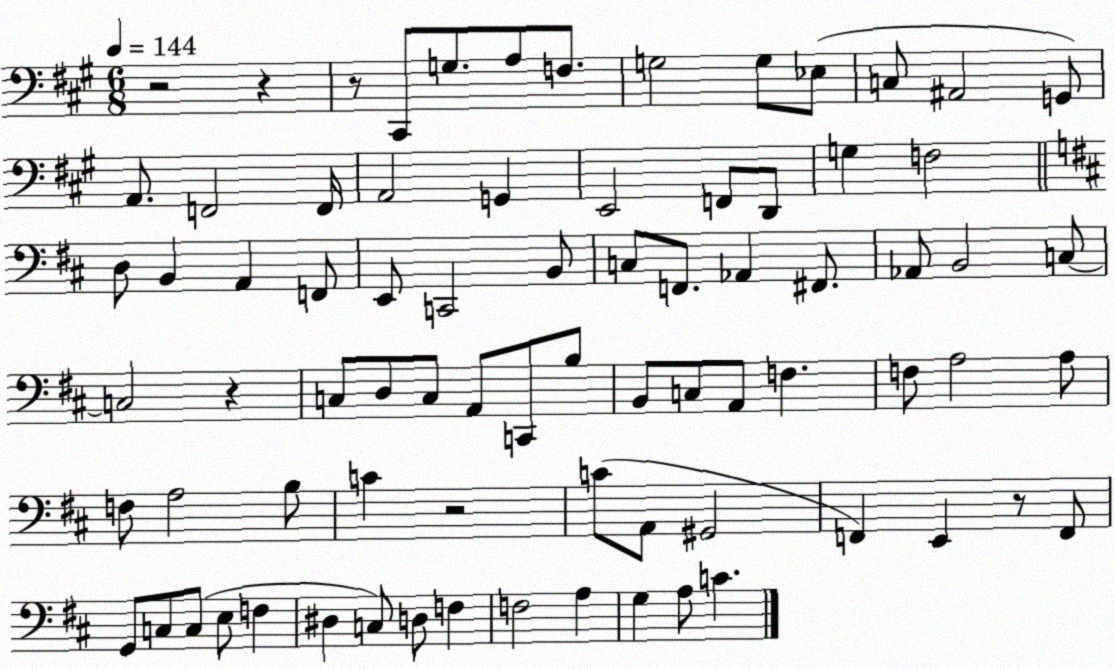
X:1
T:
M:6/8
L:1/8
Q:1/4=144
K:A clef=bass
z4 z2 | z C,, =G,3/2 A, =F,3/2 | =G,4 =G, (_E, | =C, ^A,,4 =G,,) |
A,,3/2 =F,,4 =F,,/2 | A,,4 =G,,2 | E,,4 =F,, D,, | =G,2 =F,4 ||
K:D clef=bass
D, B,,2 A,,2 =F,, | E,, =C,,4 B,, | =C, =F,,3/2 _A,,2 ^F,,3/2 | _A,, B,,4 =C,- |
=C,4 z2 | =C, D, =C, A,, =C,, B, | B,, =C, A,, =F,3 | =F, A,4 A, |
=F, A,4 B, | =C2 z4 | (=C A,, ^G,,4 | =F,,2) E,,2 z =F,, |
G,, =C, (=C, E, =F,2 | ^D,2 =C,) =D, =F,2 | =F,4 A,2 | G,2 A, =C3 |]